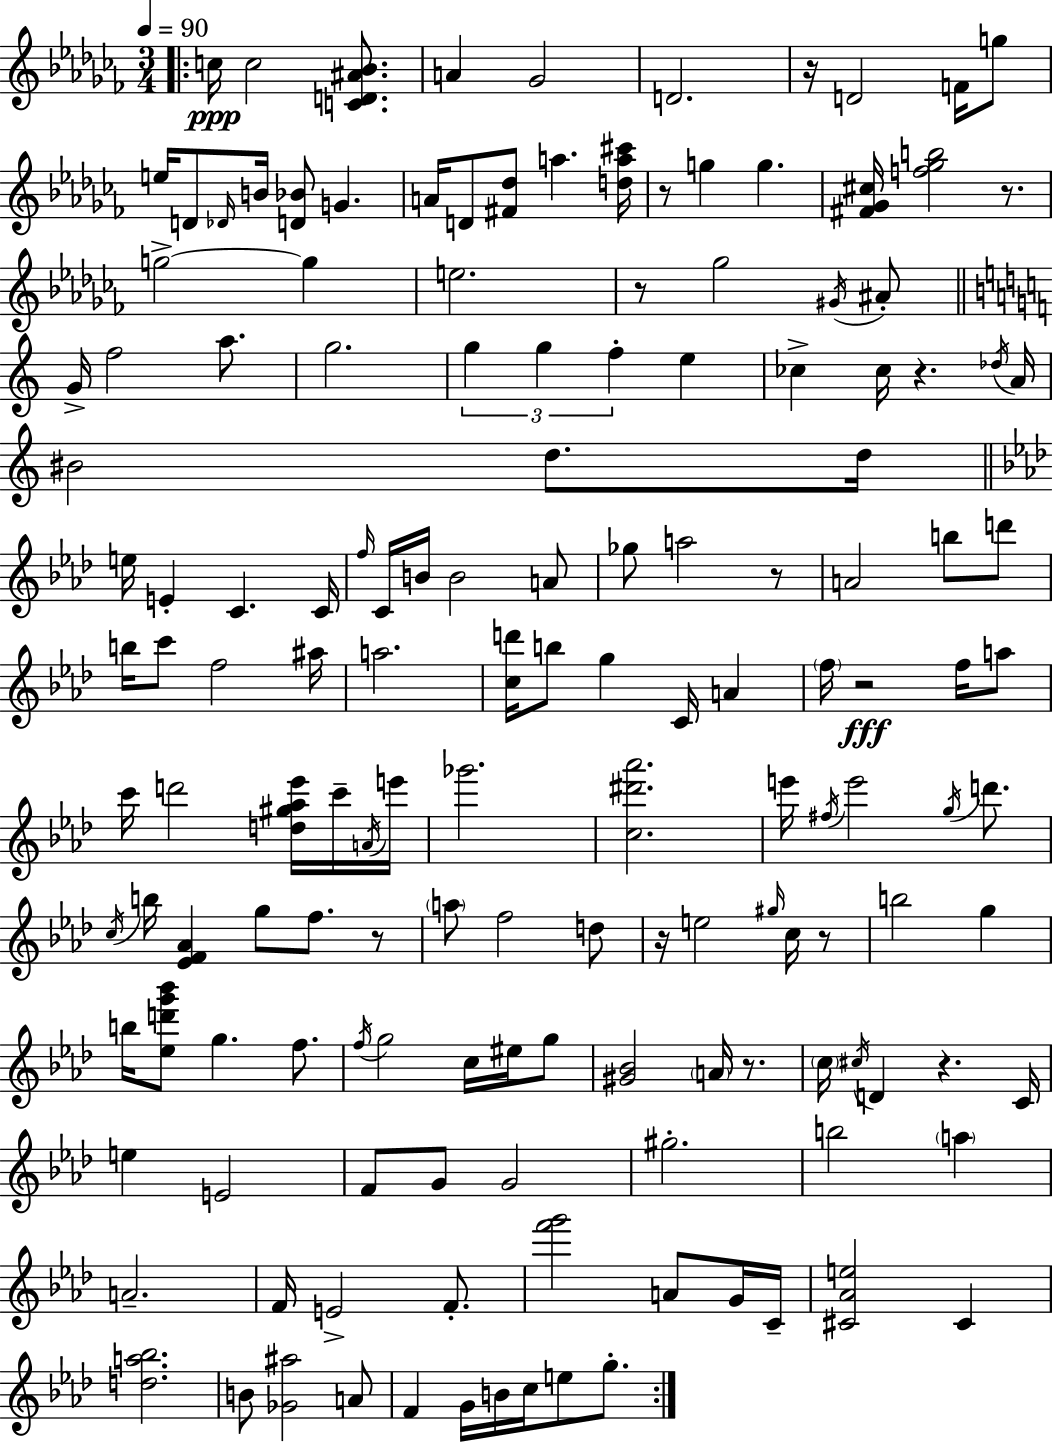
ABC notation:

X:1
T:
M:3/4
L:1/8
Q:1/4=90
K:Abm
|: !ppp!=c/2 =c4 [=C=D^AB]3/2 | =A2 G4 | =D6 | z/2 =D4 =F/2 =g |
=e/2 =D {_D/2} =B/2 [=D_B] =G3 | =A/2 =D [^F_d] =a3 [=d=a^c']/2 | z =g2 =g3 | [^FG^c]/2 [=fg=b]4 z3/2 |
!accent!=g4- =g2 | =e6 | z g4 {/^G/2} .^A ||
K:C
!accent!G/2 f4 a3/2 | g6 | (3g2 g2 .f2 e2 | !accent!_c2 _c/2 z3 {/_d/2} A/2 |
^B4 d3/2 d/2 ||
K:Ab
=e/2 .=E2 C3 C/2 | {f/2} C/2 =B/2 =B4 =A | _g =a4 z | =A4 =b =d' |
=b/2 c' f4 ^a/2 | =a6 | [c=d']/2 =b g2 C/2 =A2 | f/2 !fff!z4 f/2 =a |
c'/2 =d'4 [=d^gae']/2 !tenuto!c'/2 {/=A/2} =e'/2 | _g'6 | [c^d'a']6 | =e'/2 {/^f/2} =e'4 {/g/2} =d'3/2 |
{/c/2} =b/2 [EFA]2 g f3/2 z | =a f4 =d | z/2 =e4 {^g/2} c/2 z | =b4 g2 |
=b/2 [e=d'g'_b'] g3 f3/2 | {/f/2} g4 c/2 ^e/2 g | [^GB]4 =A/2 z3/2 | c/2 {/^c/2} =D2 z3 =C/2 |
=e2 =E4 | F G G4 | .^g6 | =b4 =a2 |
!tenuto!=A6 | F/2 !accent!=E4 .F3/2 | [f'g']4 =A G/2 !tenuto!C/2 | [^CA=e]4 ^C2 |
[=d=ab]6 | =B [_G^a]4 =A | F2 G/2 =B/2 c/2 =e .g3/2 :|